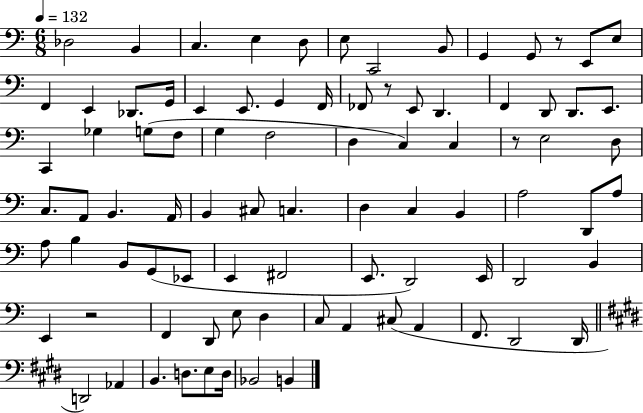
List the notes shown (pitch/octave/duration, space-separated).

Db3/h B2/q C3/q. E3/q D3/e E3/e C2/h B2/e G2/q G2/e R/e E2/e E3/e F2/q E2/q Db2/e. G2/s E2/q E2/e. G2/q F2/s Fb2/e R/e E2/e D2/q. F2/q D2/e D2/e. E2/e. C2/q Gb3/q G3/e F3/e G3/q F3/h D3/q C3/q C3/q R/e E3/h D3/e C3/e. A2/e B2/q. A2/s B2/q C#3/e C3/q. D3/q C3/q B2/q A3/h D2/e A3/e A3/e B3/q B2/e G2/e Eb2/e E2/q F#2/h E2/e. D2/h E2/s D2/h B2/q E2/q R/h F2/q D2/e E3/e D3/q C3/e A2/q C#3/e A2/q F2/e. D2/h D2/s D2/h Ab2/q B2/q. D3/e. E3/e D3/s Bb2/h B2/q